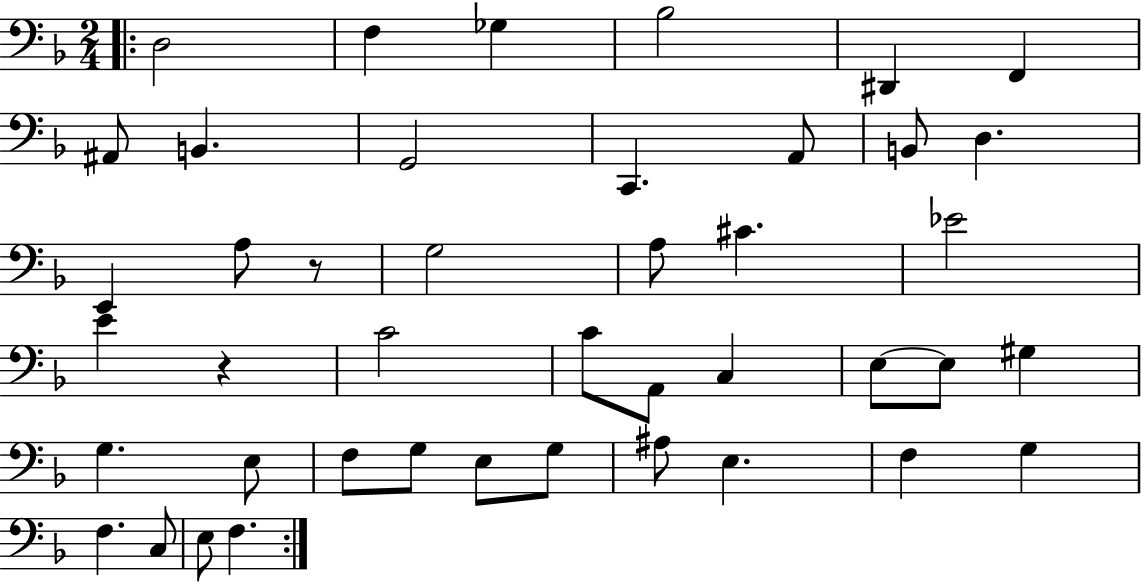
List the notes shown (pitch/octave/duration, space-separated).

D3/h F3/q Gb3/q Bb3/h D#2/q F2/q A#2/e B2/q. G2/h C2/q. A2/e B2/e D3/q. E2/q A3/e R/e G3/h A3/e C#4/q. Eb4/h E4/q R/q C4/h C4/e A2/e C3/q E3/e E3/e G#3/q G3/q. E3/e F3/e G3/e E3/e G3/e A#3/e E3/q. F3/q G3/q F3/q. C3/e E3/e F3/q.